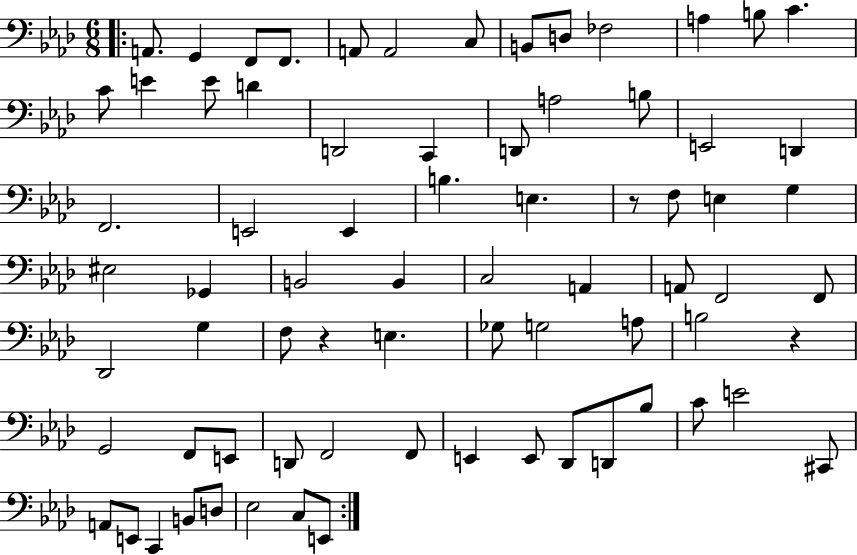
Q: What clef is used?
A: bass